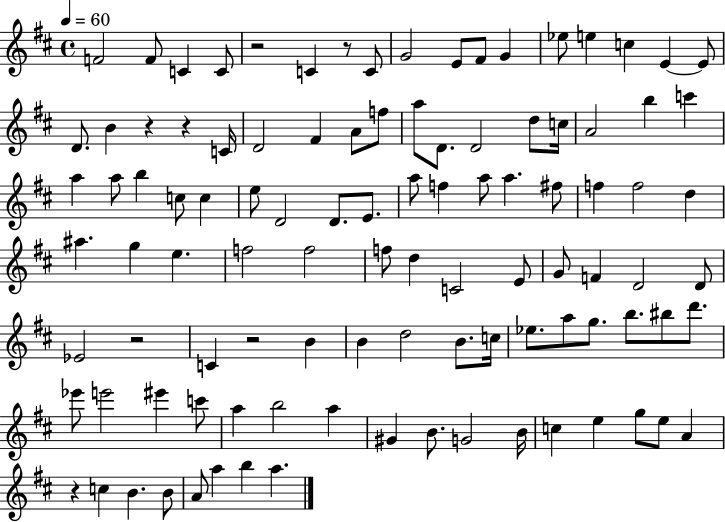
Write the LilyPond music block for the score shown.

{
  \clef treble
  \time 4/4
  \defaultTimeSignature
  \key d \major
  \tempo 4 = 60
  f'2 f'8 c'4 c'8 | r2 c'4 r8 c'8 | g'2 e'8 fis'8 g'4 | ees''8 e''4 c''4 e'4~ e'8 | \break d'8. b'4 r4 r4 c'16 | d'2 fis'4 a'8 f''8 | a''8 d'8. d'2 d''8 c''16 | a'2 b''4 c'''4 | \break a''4 a''8 b''4 c''8 c''4 | e''8 d'2 d'8. e'8. | a''8 f''4 a''8 a''4. fis''8 | f''4 f''2 d''4 | \break ais''4. g''4 e''4. | f''2 f''2 | f''8 d''4 c'2 e'8 | g'8 f'4 d'2 d'8 | \break ees'2 r2 | c'4 r2 b'4 | b'4 d''2 b'8. c''16 | ees''8. a''8 g''8. b''8. bis''8 d'''8. | \break ees'''8 e'''2 eis'''4 c'''8 | a''4 b''2 a''4 | gis'4 b'8. g'2 b'16 | c''4 e''4 g''8 e''8 a'4 | \break r4 c''4 b'4. b'8 | a'8 a''4 b''4 a''4. | \bar "|."
}